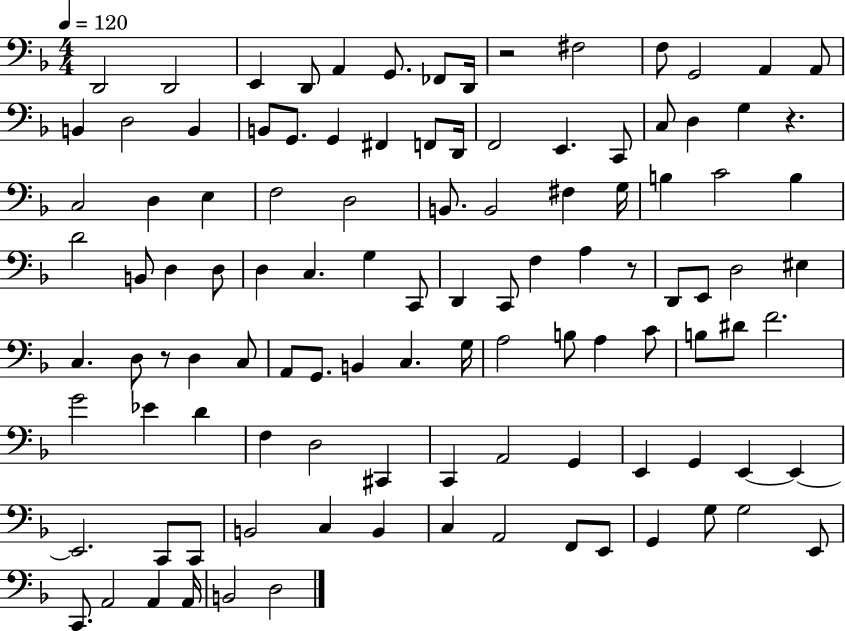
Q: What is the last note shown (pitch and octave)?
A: D3